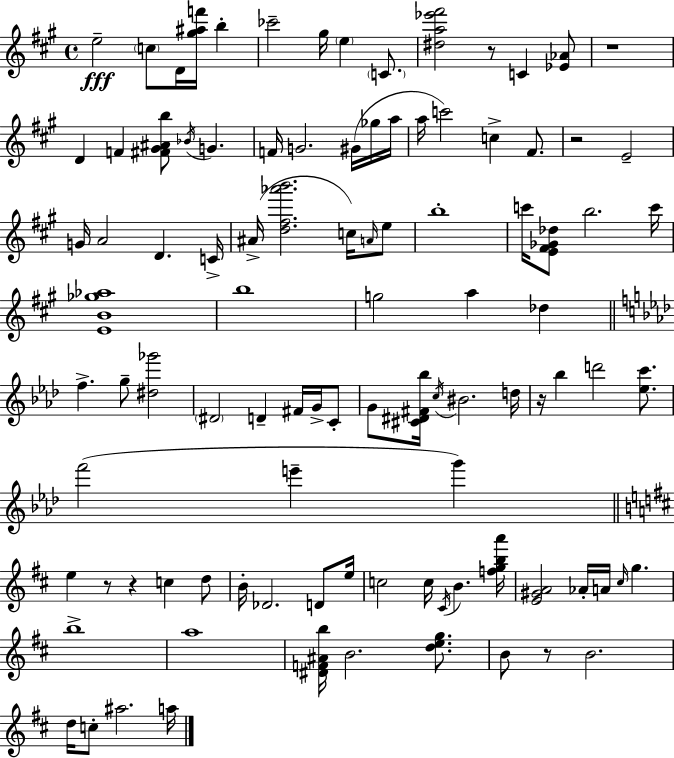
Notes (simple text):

E5/h C5/e D4/s [G#5,A#5,F6]/s B5/q Cb6/h G#5/s E5/q C4/e. [D#5,A5,Eb6,F#6]/h R/e C4/q [Eb4,Ab4]/e R/w D4/q F4/q [F#4,G#4,A#4,B5]/e {Bb4/s} G4/q. F4/s G4/h. G#4/s Gb5/s A5/s A5/s C6/h C5/q F#4/e. R/h E4/h G4/s A4/h D4/q. C4/s A#4/s [D5,F#5,Ab6,B6]/h. C5/s {A4/s} E5/e B5/w C6/s [E4,F#4,Gb4,Db5]/e B5/h. C6/s [E4,B4,Gb5,Ab5]/w B5/w G5/h A5/q Db5/q F5/q. G5/e [D#5,Gb6]/h D#4/h D4/q F#4/s G4/s C4/e G4/e [C#4,D#4,F#4,Bb5]/s {C5/s} B#4/h. D5/s R/s Bb5/q D6/h [Eb5,C6]/e. F6/h E6/q G6/q E5/q R/e R/q C5/q D5/e B4/s Db4/h. D4/e E5/s C5/h C5/s {C#4/s} B4/q. [F5,G5,B5,A6]/s [E4,G#4,A4]/h Ab4/s A4/s {C#5/s} G5/q. B5/w A5/w [D#4,F4,A#4,B5]/s B4/h. [D5,E5,G5]/e. B4/e R/e B4/h. D5/s C5/e A#5/h. A5/s